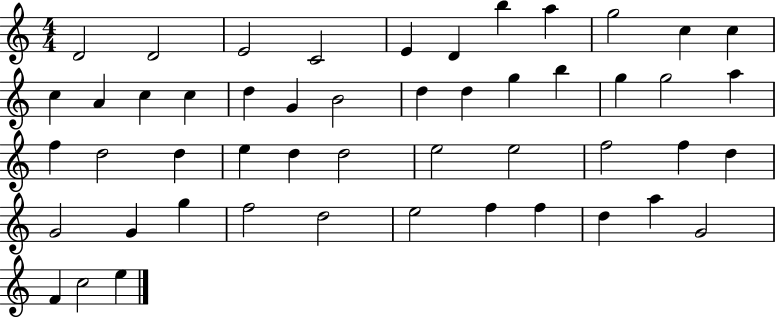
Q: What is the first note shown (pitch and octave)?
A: D4